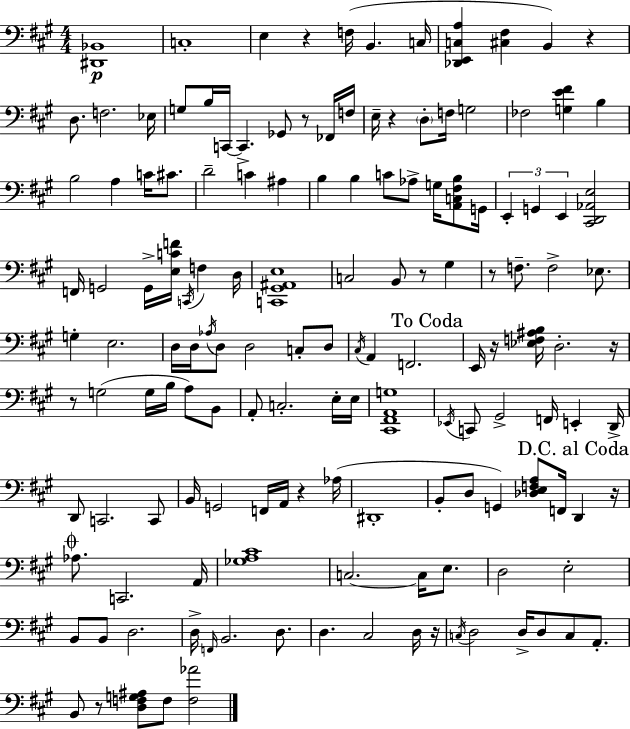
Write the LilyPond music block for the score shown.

{
  \clef bass
  \numericTimeSignature
  \time 4/4
  \key a \major
  <dis, bes,>1\p | c1-. | e4 r4 f16( b,4. c16 | <des, e, c a>4 <cis fis>4 b,4) r4 | \break d8. f2. ees16 | g8 b16 c,16~ c,4.-> ges,8 r8 fes,16 f16 | e16-- r4 \parenthesize d8-. f16 g2 | fes2 <g e' fis'>4 b4 | \break b2 a4 c'16 cis'8. | d'2-- c'4 ais4 | b4 b4 c'8 aes8-> g16 <a, c fis b>8 g,16 | \tuplet 3/2 { e,4-. g,4 e,4 } <cis, d, aes, e>2 | \break f,16 g,2 g,16-> <e c' f'>16 \acciaccatura { c,16 } f4 d16 | <c, gis, ais, e>1 | c2 b,8 r8 gis4 | r8 f8.-- f2-> ees8. | \break g4-. e2. | d16 d16 \acciaccatura { aes16 } d8 d2 c8-. d8 | \acciaccatura { cis16 } a,4 f,2. | \once \override Score.RehearsalMark.break-visibility = #begin-of-line-invisible \once \override Score.RehearsalMark.self-alignment-X = #RIGHT \mark "To Coda" e,16 r16 <ees f ais b>16 d2.-. r16 | \break r8 g2( g16 b16 a8) b,8 | a,8-. c2.-. e16-. e16 | <cis, fis, a, g>1 | \acciaccatura { ees,16 } c,8 gis,2-> f,16 e,4-. d,16-> | \break d,8 c,2. c,8 | b,16 g,2 f,16 a,16 r4 aes16( | dis,1-. | b,8-. d8 g,4) <des e f a>8 f,16 d,4 r16 | \break \once \override Score.RehearsalMark.break-visibility = #begin-of-line-invisible \once \override Score.RehearsalMark.self-alignment-X = #RIGHT \mark "D.C. al Coda" <>^\markup { \musicglyph "scripts.coda" } aes8. c,2. a,16 | <ges a cis'>1 | c2.~ c16 e8. | d2 e2-. | \break b,8 b,8 d2. | d16-> \grace { f,16 } b,2. d8. | d4. cis2 d16 r16 | \acciaccatura { c16 } d2 d16-> d8 c8 a,8.-. | \break b,8 r8 <d f g ais>8 f8 <f aes'>2 | \bar "|."
}